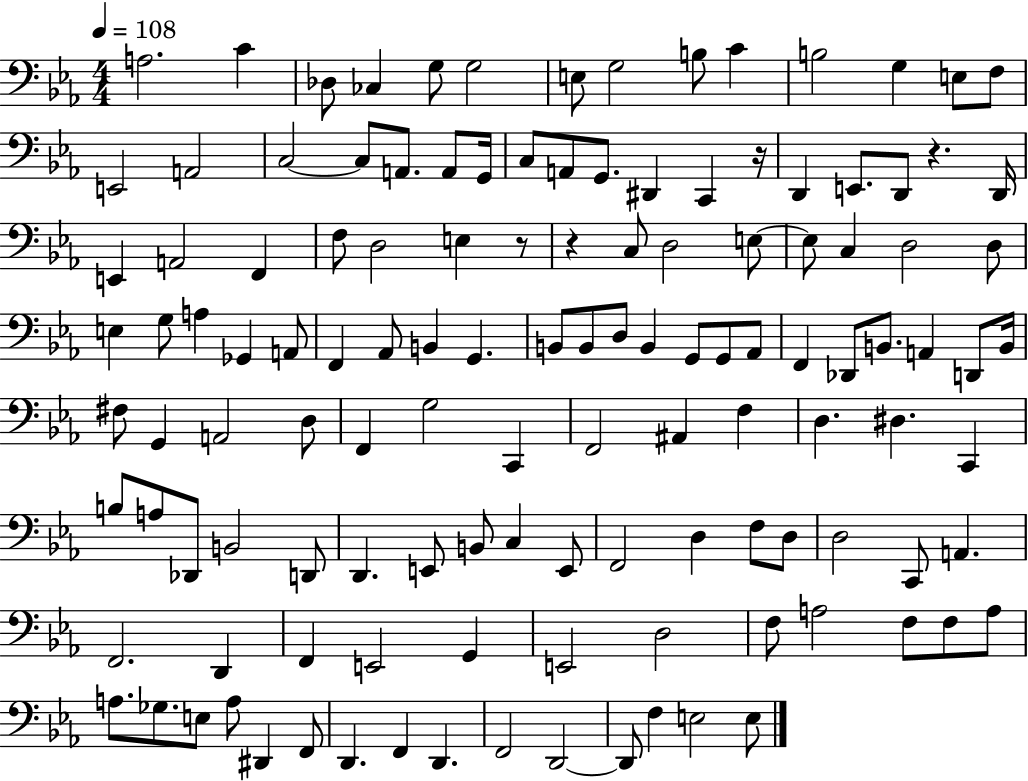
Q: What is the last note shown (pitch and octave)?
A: E3